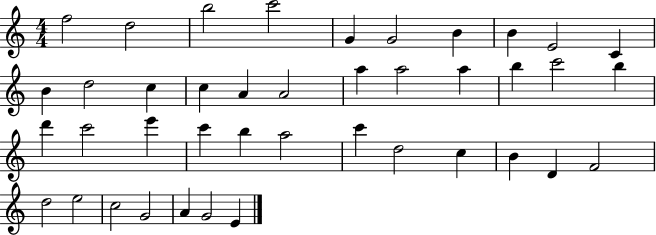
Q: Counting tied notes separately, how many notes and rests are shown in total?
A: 41